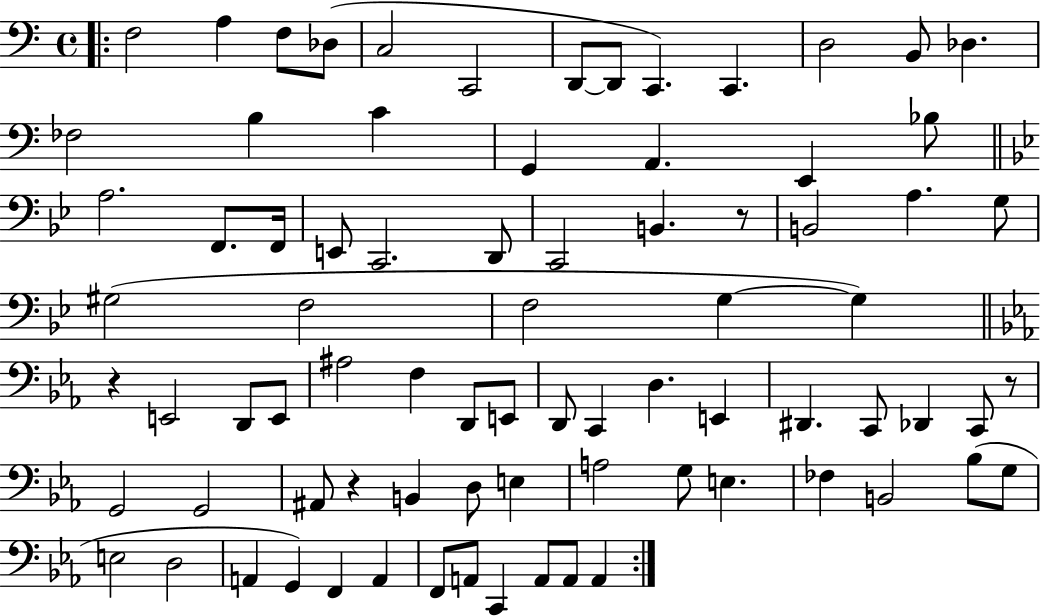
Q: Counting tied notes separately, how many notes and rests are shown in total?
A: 80